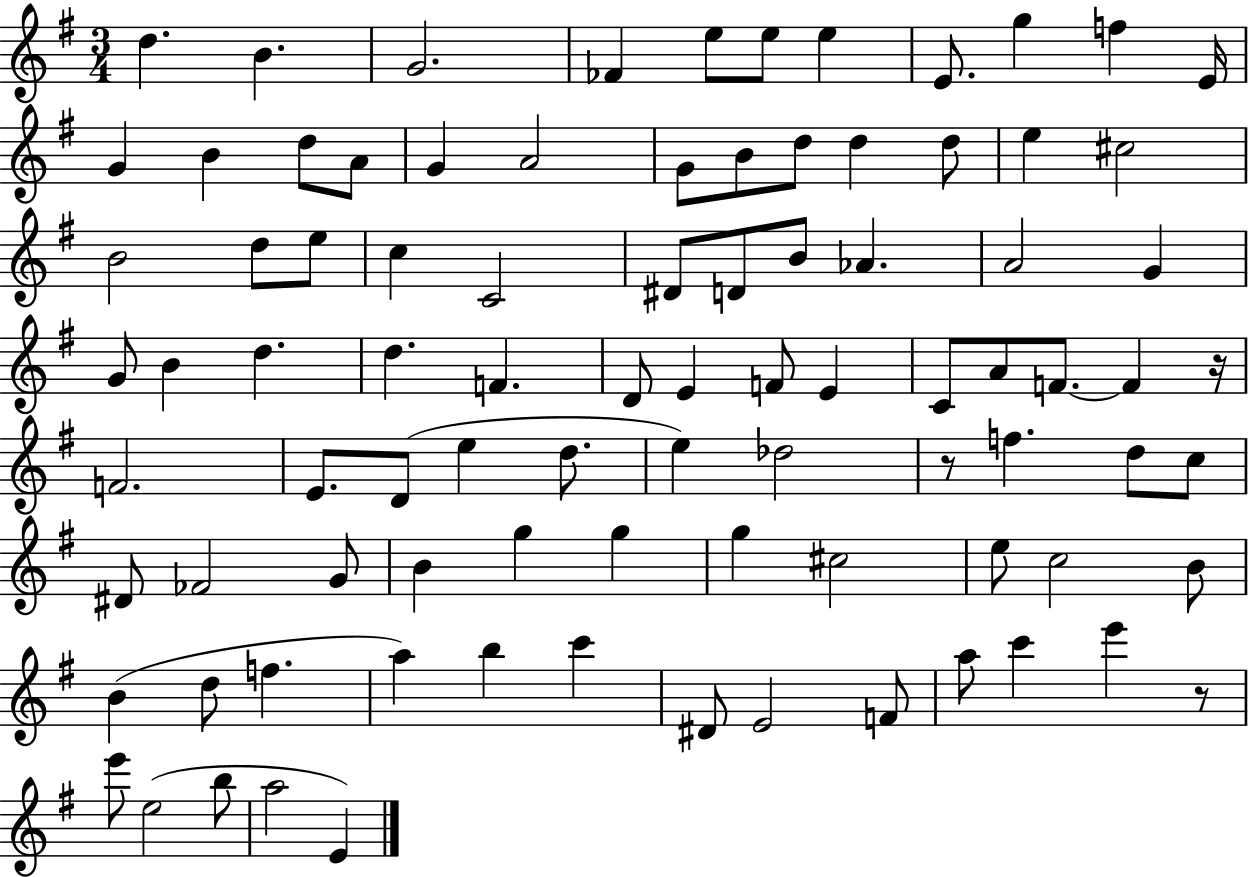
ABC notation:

X:1
T:
M:3/4
L:1/8
K:G
d3 B3 | G6 | _F2 e e e2 | E3/2 g2 =f2 E/2 |
G2 B2 d A | G2 A4 | G B d d2 d | e2 ^c4 |
B4 d e | c2 C4 | ^D =D B _A3 | A4 G2 |
G B2 d3 | d3 =F3 | D E2 =F E2 | C A =F3/2- =F2 z/2 |
=F6 | E3/2 (D e2 d3/2 | e2) _d4 | z =f3 d c |
^D _F4 G | B2 g2 g2 | g2 ^c4 | e c4 B |
(B2 d =f3 | a2) b2 c'2 | ^D E4 =F | a c'2 e'2 z |
e' (e4 b | a4 E2) |]